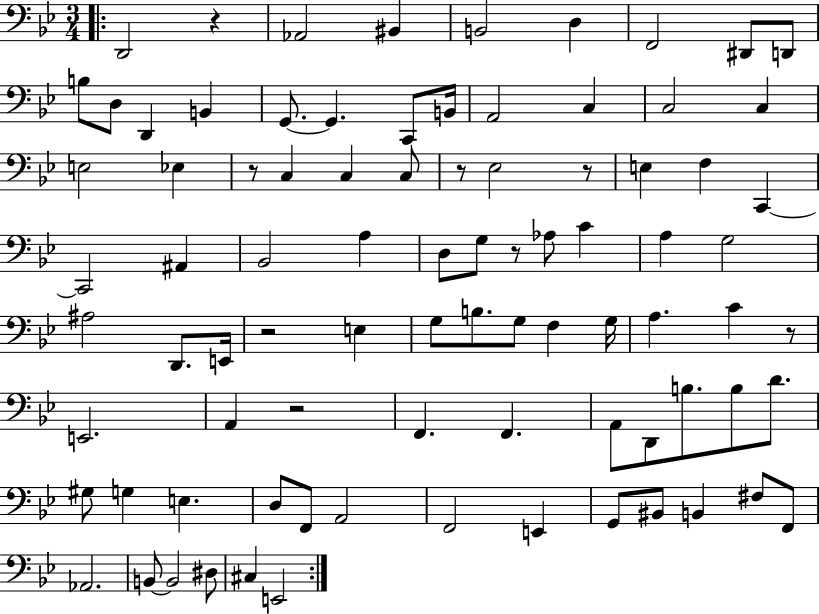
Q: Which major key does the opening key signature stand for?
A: Bb major